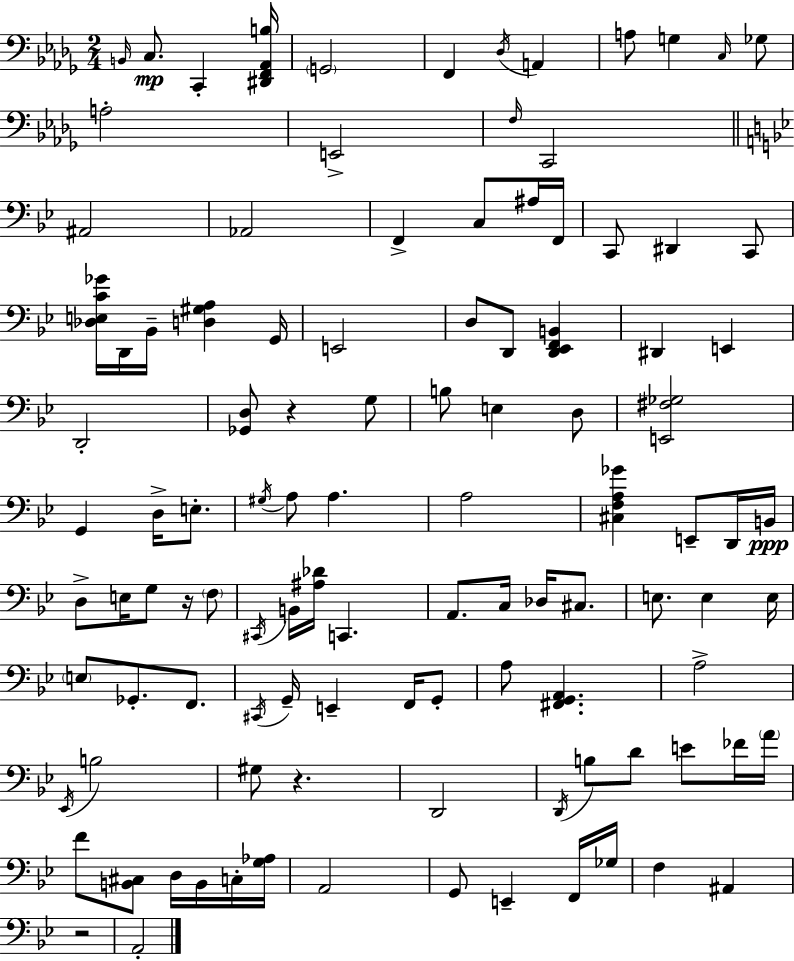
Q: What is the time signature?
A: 2/4